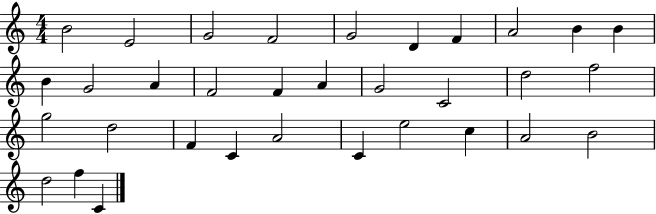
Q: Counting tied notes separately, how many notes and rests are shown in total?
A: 33